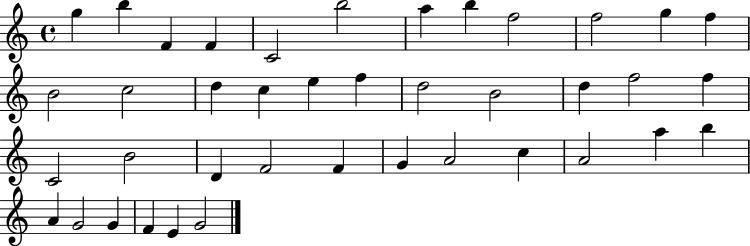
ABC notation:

X:1
T:
M:C
L:1/8
K:C
g2 b2 F2 F2 | C4 b4 | a2 b2 f4 | f4 g2 f2 |
B4 c4 | d2 c2 e2 f2 | d4 B4 | d2 f4 f2 |
C4 B4 | D2 F4 F2 | G2 A4 c2 | A4 a2 b2 |
A2 G4 G2 | F2 E2 G4 |]